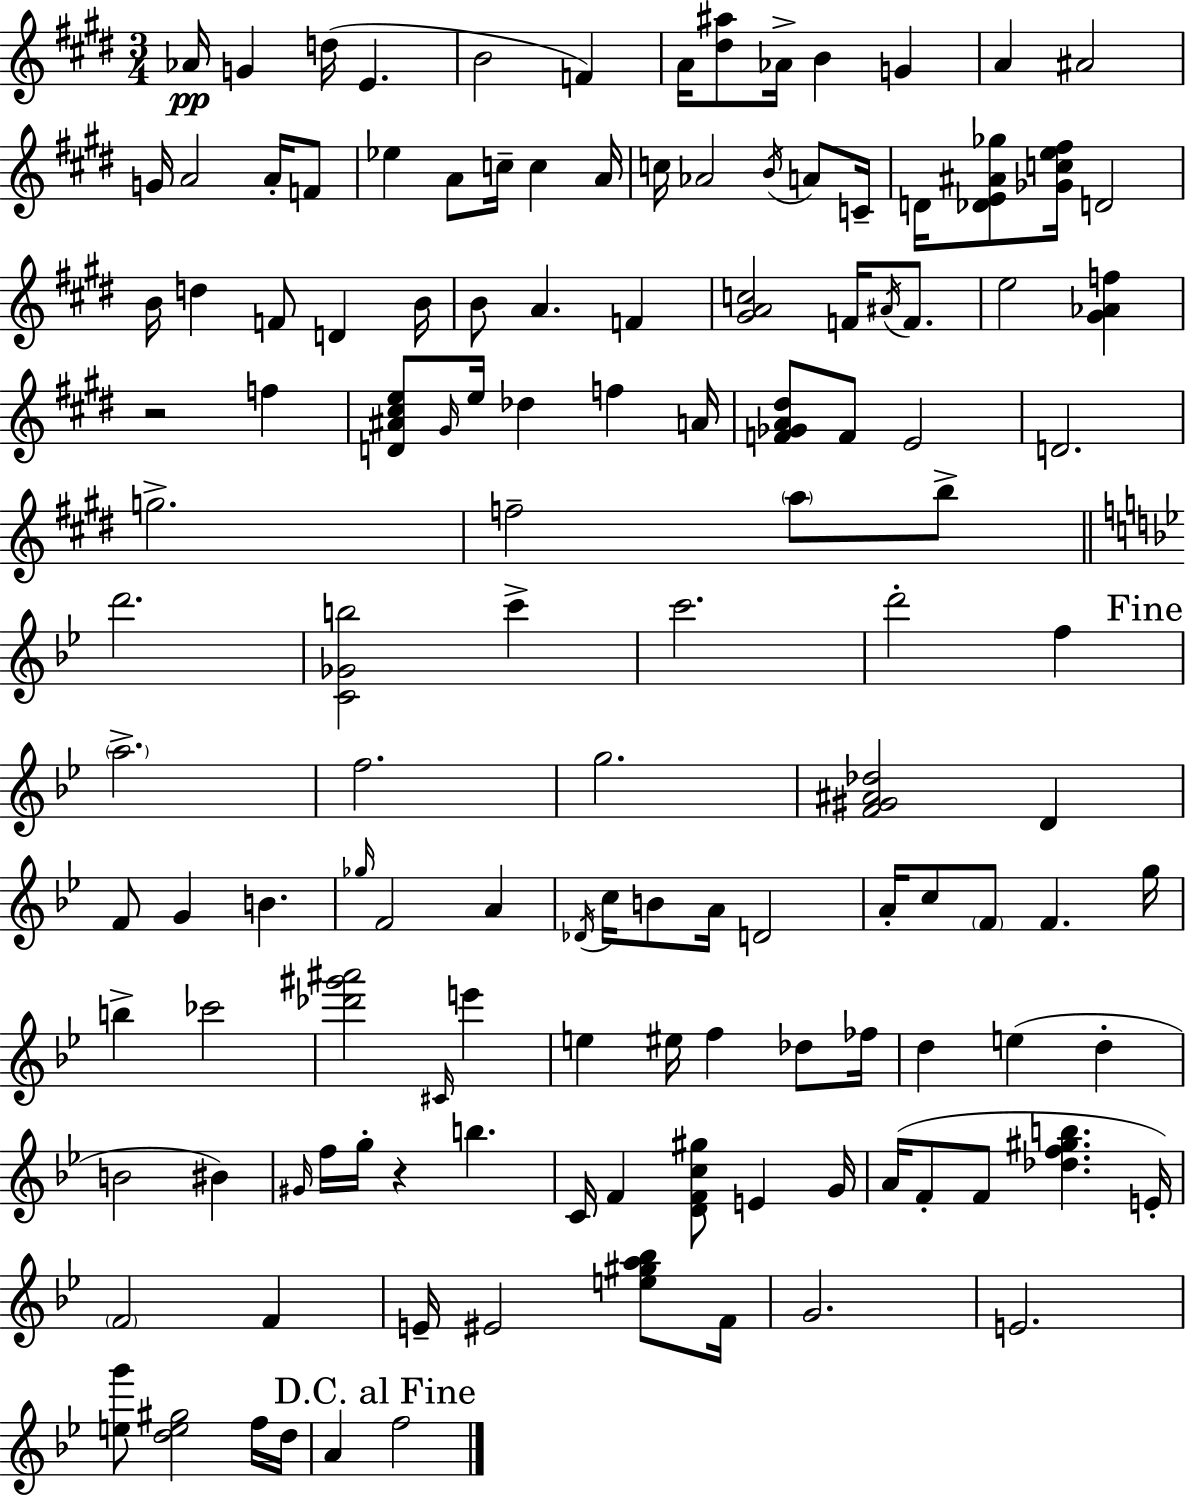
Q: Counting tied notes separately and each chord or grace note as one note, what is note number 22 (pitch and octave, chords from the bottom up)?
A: A4